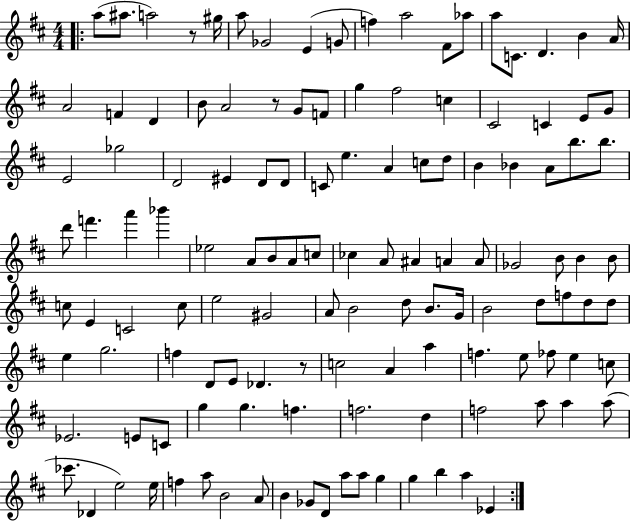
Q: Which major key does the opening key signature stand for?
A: D major